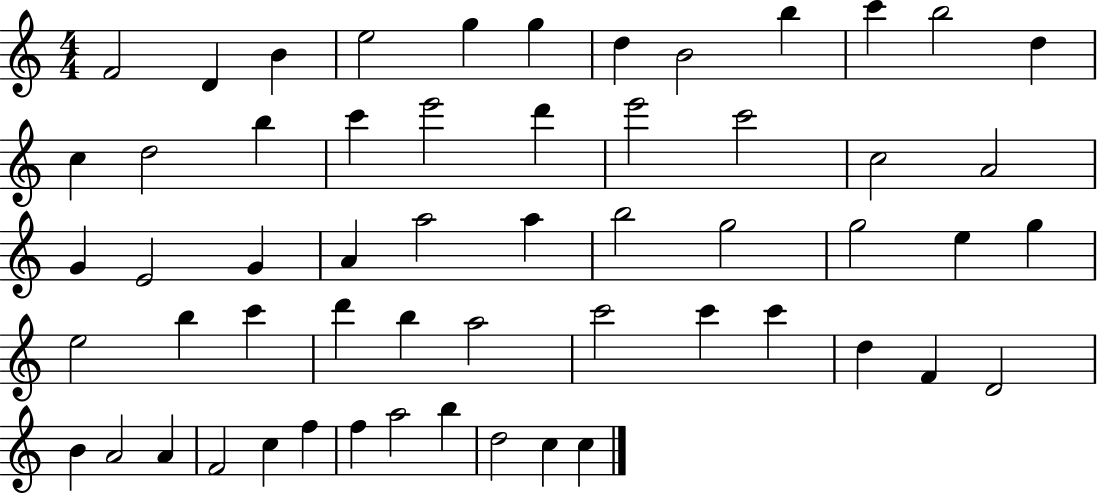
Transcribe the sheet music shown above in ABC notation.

X:1
T:
M:4/4
L:1/8
K:C
F4 D2 B2 | e4 g2 g2 | d2 B4 b2 | c'2 b4 d2 |
c2 d4 b2 | c'2 e'4 d'2 | e'4 c'4 | c4 A4 |
G2 E4 G2 | A2 a4 a2 | b4 g4 | g4 e2 g2 |
e4 b2 c'2 | d'2 b2 a4 | c'4 c'2 c'2 | d2 F2 D4 |
B2 A4 A2 | F4 c2 f2 | f2 a4 b2 | d4 c2 c2 |]